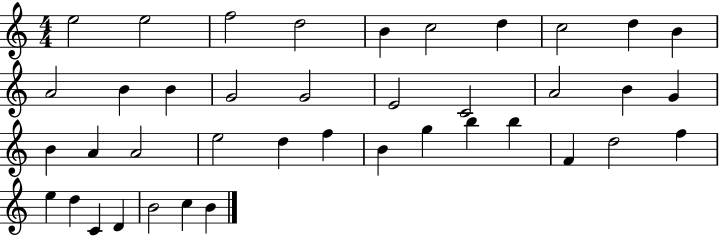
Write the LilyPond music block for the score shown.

{
  \clef treble
  \numericTimeSignature
  \time 4/4
  \key c \major
  e''2 e''2 | f''2 d''2 | b'4 c''2 d''4 | c''2 d''4 b'4 | \break a'2 b'4 b'4 | g'2 g'2 | e'2 c'2 | a'2 b'4 g'4 | \break b'4 a'4 a'2 | e''2 d''4 f''4 | b'4 g''4 b''4 b''4 | f'4 d''2 f''4 | \break e''4 d''4 c'4 d'4 | b'2 c''4 b'4 | \bar "|."
}